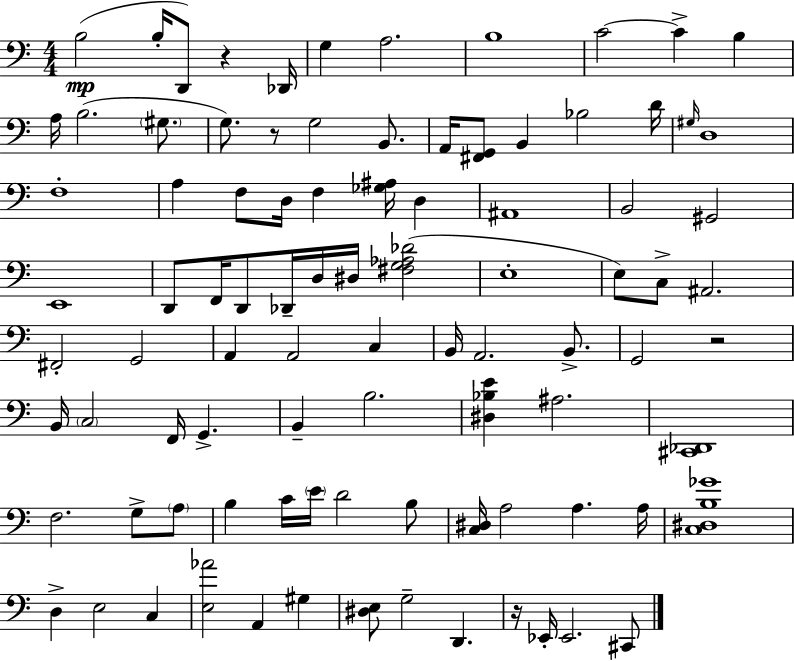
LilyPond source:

{
  \clef bass
  \numericTimeSignature
  \time 4/4
  \key c \major
  b2(\mp b16-. d,8) r4 des,16 | g4 a2. | b1 | c'2~ c'4-> b4 | \break a16 b2.( \parenthesize gis8. | g8.) r8 g2 b,8. | a,16 <fis, g,>8 b,4 bes2 d'16 | \grace { gis16 } d1 | \break f1-. | a4 f8 d16 f4 <ges ais>16 d4 | ais,1 | b,2 gis,2 | \break e,1 | d,8 f,16 d,8 des,16-- d16 dis16 <fis g aes des'>2( | e1-. | e8) c8-> ais,2. | \break fis,2-. g,2 | a,4 a,2 c4 | b,16 a,2. b,8.-> | g,2 r2 | \break b,16 \parenthesize c2 f,16 g,4.-> | b,4-- b2. | <dis bes e'>4 ais2. | <cis, des,>1 | \break f2. g8-> \parenthesize a8 | b4 c'16 \parenthesize e'16 d'2 b8 | <c dis>16 a2 a4. a16 | <c dis b ges'>1 | \break d4-> e2 c4 | <e aes'>2 a,4 gis4 | <dis e>8 g2-- d,4. | r16 ees,16-. ees,2. cis,8 | \break \bar "|."
}